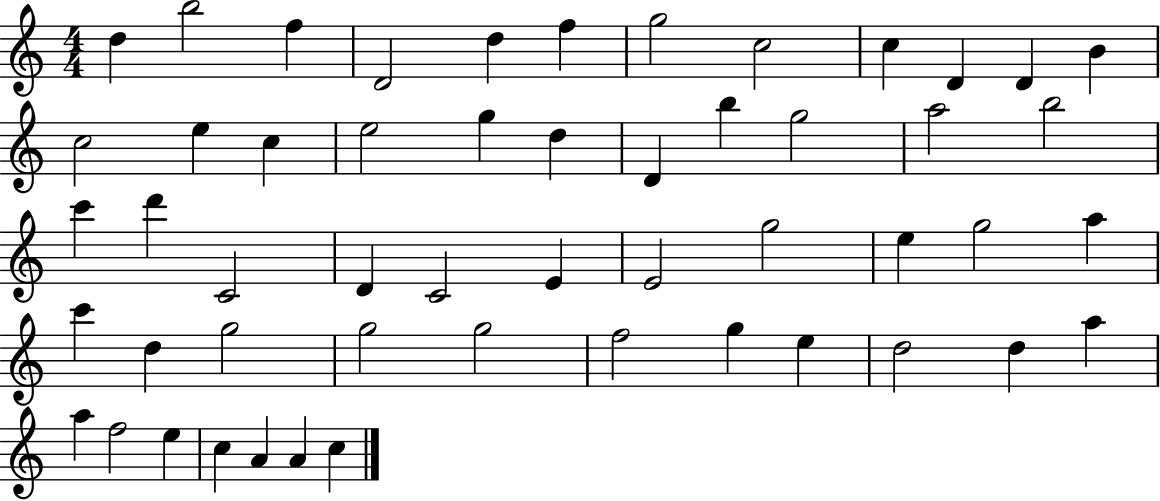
D5/q B5/h F5/q D4/h D5/q F5/q G5/h C5/h C5/q D4/q D4/q B4/q C5/h E5/q C5/q E5/h G5/q D5/q D4/q B5/q G5/h A5/h B5/h C6/q D6/q C4/h D4/q C4/h E4/q E4/h G5/h E5/q G5/h A5/q C6/q D5/q G5/h G5/h G5/h F5/h G5/q E5/q D5/h D5/q A5/q A5/q F5/h E5/q C5/q A4/q A4/q C5/q